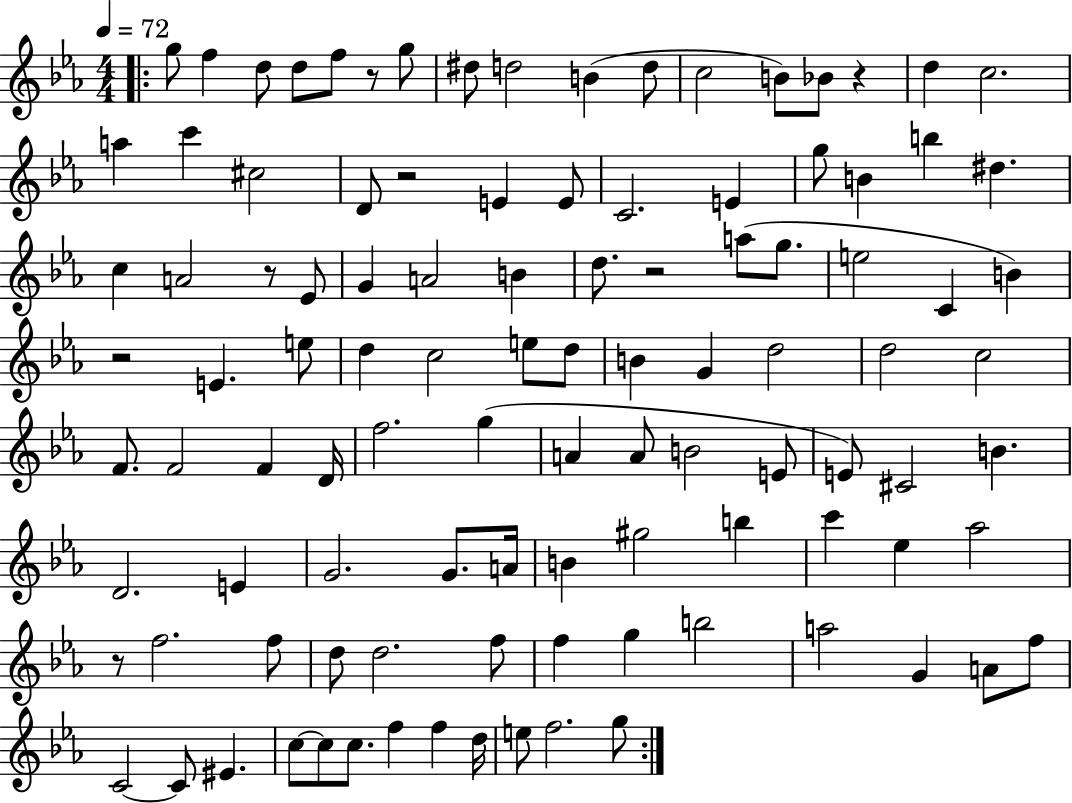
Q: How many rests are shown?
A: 7